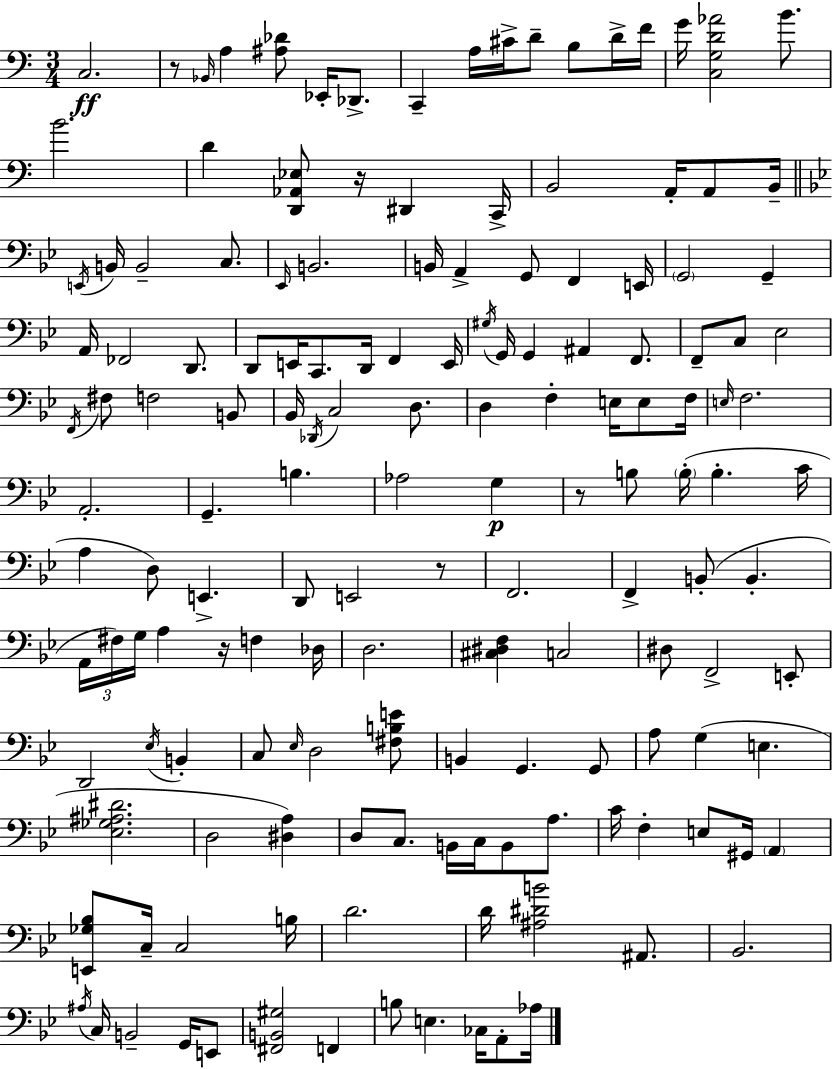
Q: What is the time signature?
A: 3/4